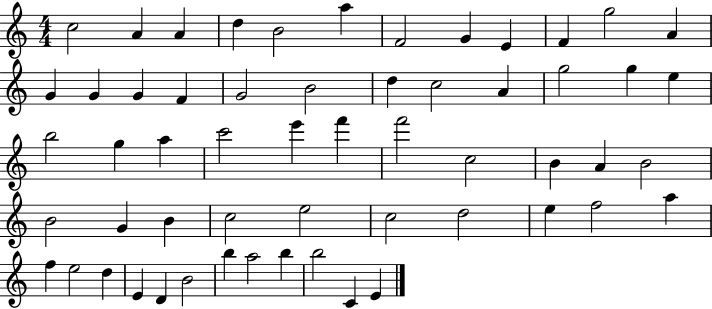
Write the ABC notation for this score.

X:1
T:
M:4/4
L:1/8
K:C
c4 A2 A2 | d2 B4 a2 | F4 G2 E2 | F2 g4 A2 |
G2 G2 G2 F2 | G4 B4 | d2 c4 A2 | g4 g2 e2 |
b4 g2 a2 | c'4 e'2 f'2 | f'4 c4 | B2 A2 B4 |
B4 G2 B2 | c4 e4 | c4 d4 | e2 f4 a2 |
f2 e4 d2 | E2 D2 B4 | b2 a4 b2 | b4 C2 E2 |]